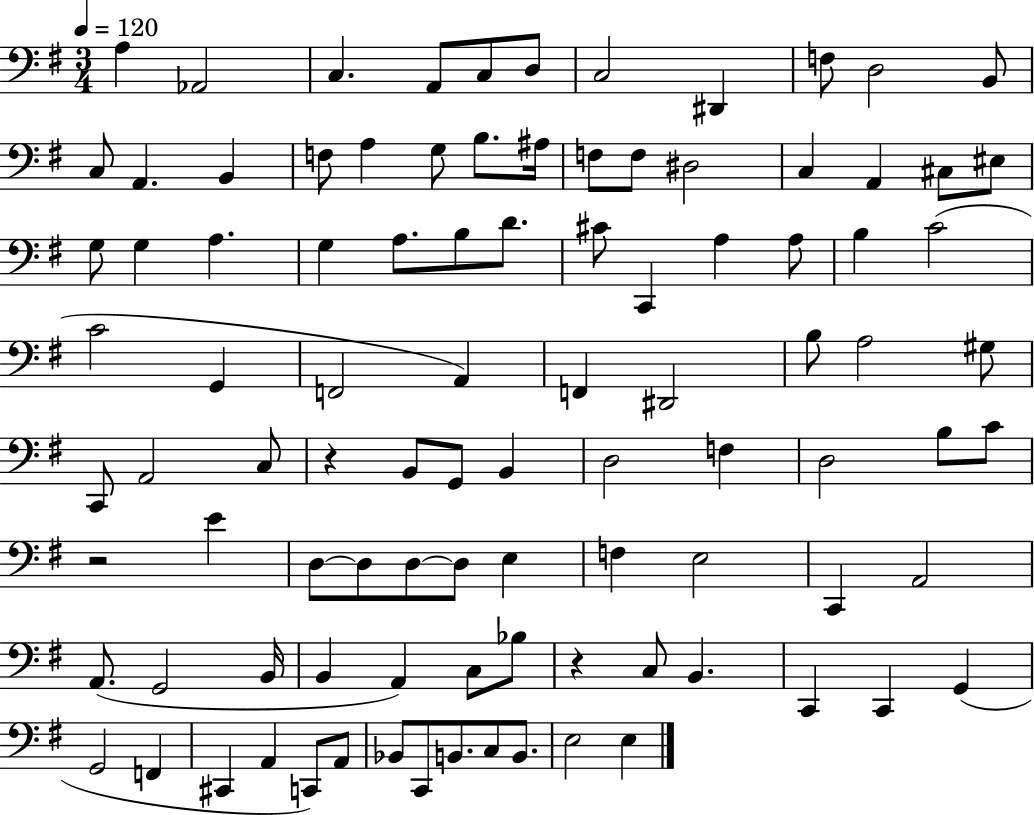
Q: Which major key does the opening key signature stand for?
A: G major